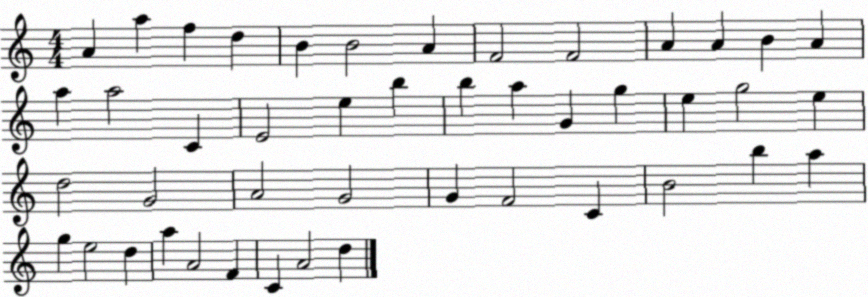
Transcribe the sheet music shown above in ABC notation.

X:1
T:
M:4/4
L:1/8
K:C
A2 a2 f2 d2 | B2 B4 A2 | F4 F4 | A2 A2 B2 A2 |
a2 a4 C2 | E4 e2 b2 | b2 a2 G2 g2 | e2 g4 e2 |
d4 G4 | A4 G4 | G2 F4 C2 | B4 b2 a2 |
g2 e4 d2 | a2 A4 F2 | C2 A4 d2 |]